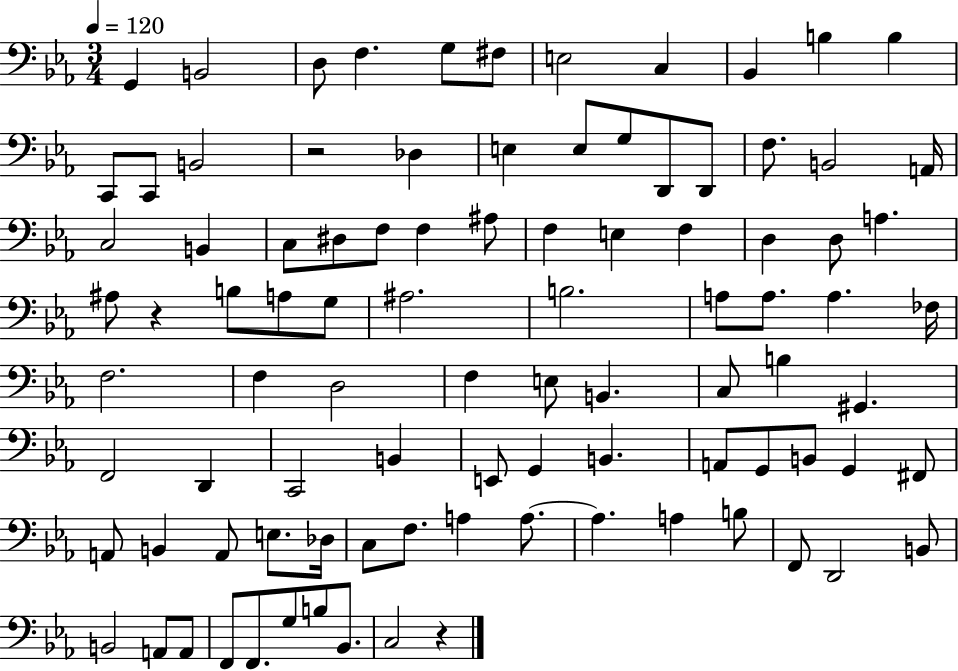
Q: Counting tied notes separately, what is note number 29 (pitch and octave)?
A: F3